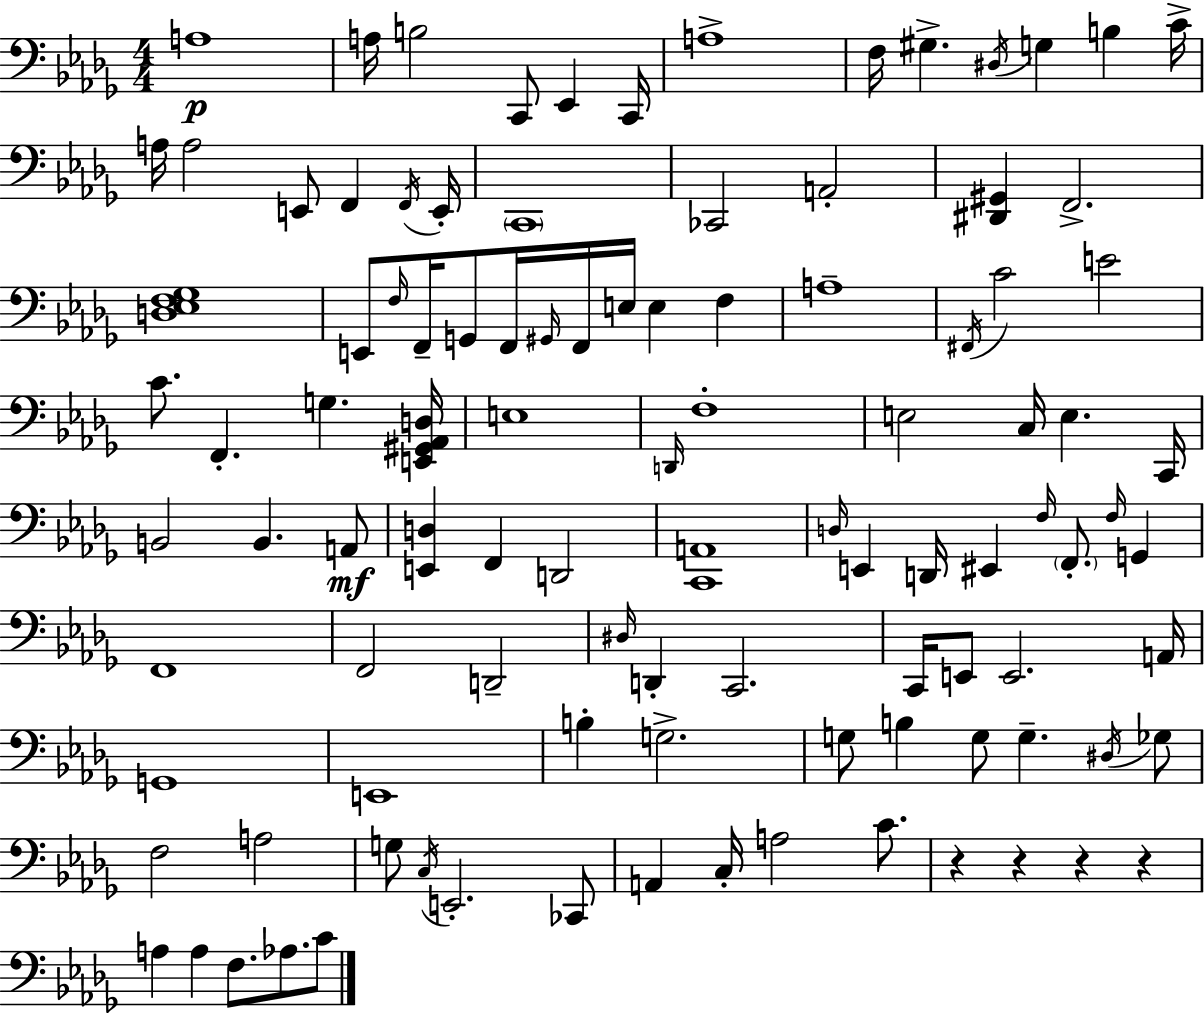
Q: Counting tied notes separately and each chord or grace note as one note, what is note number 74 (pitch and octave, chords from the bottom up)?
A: E2